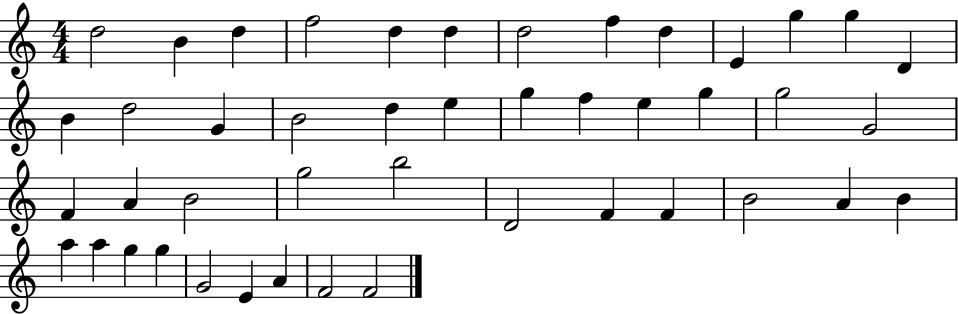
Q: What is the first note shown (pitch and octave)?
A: D5